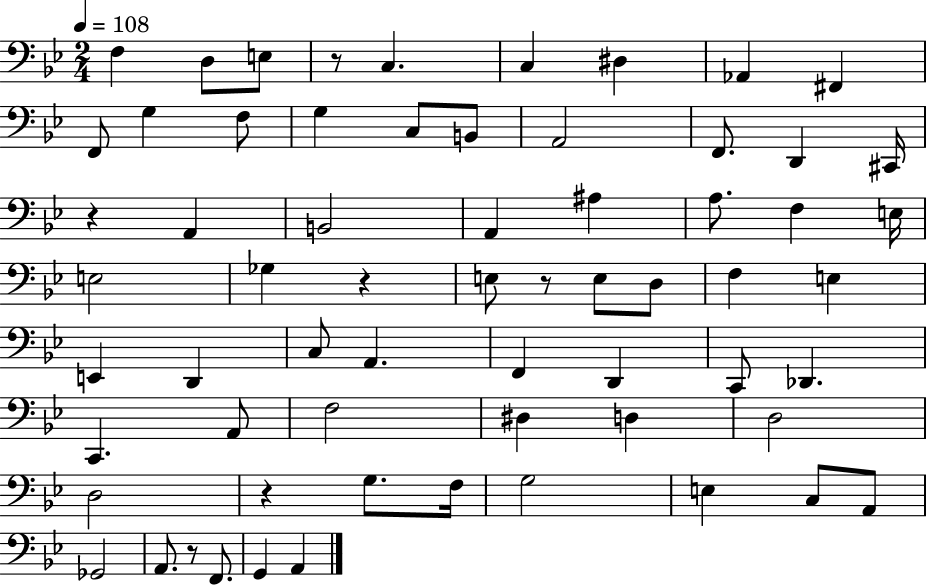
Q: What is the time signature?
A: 2/4